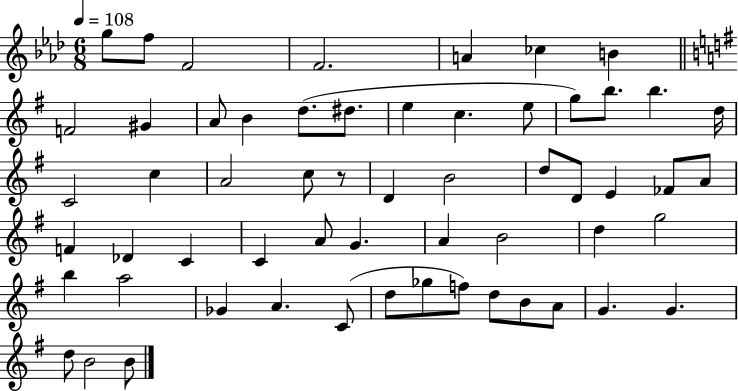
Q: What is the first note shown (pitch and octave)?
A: G5